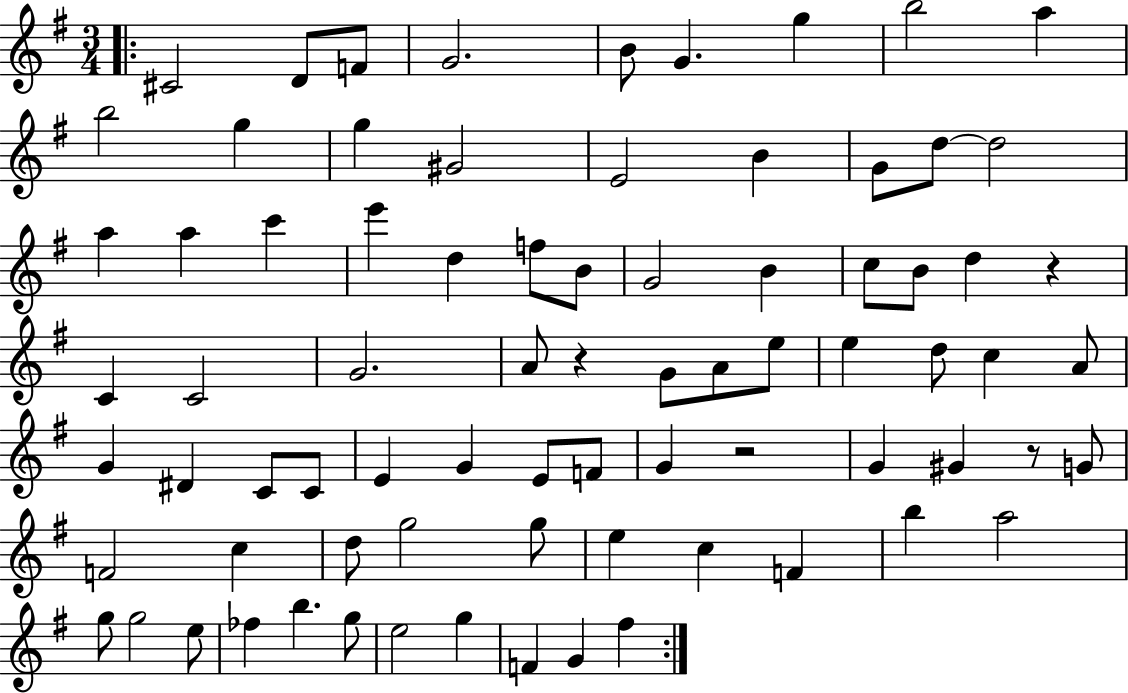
X:1
T:
M:3/4
L:1/8
K:G
|: ^C4 D =F | G6 | B G3 g2 | b4 a2 |
b4 g2 | g2 ^G4 | E4 B2 | G d- d4 |
a2 a2 c'2 | e'2 d2 =f B | G4 B2 | c B d2 z2 |
C2 C4 | G6 | A z2 G A e | e2 d c2 A |
G2 ^D2 C C | E2 G2 E =F | G2 z4 | G2 ^G2 z =G |
=F4 c2 | d g4 g | e2 c2 =F2 | b2 a4 |
g g4 e | _f2 b3 g | e4 g2 | =F2 G2 ^f2 :|